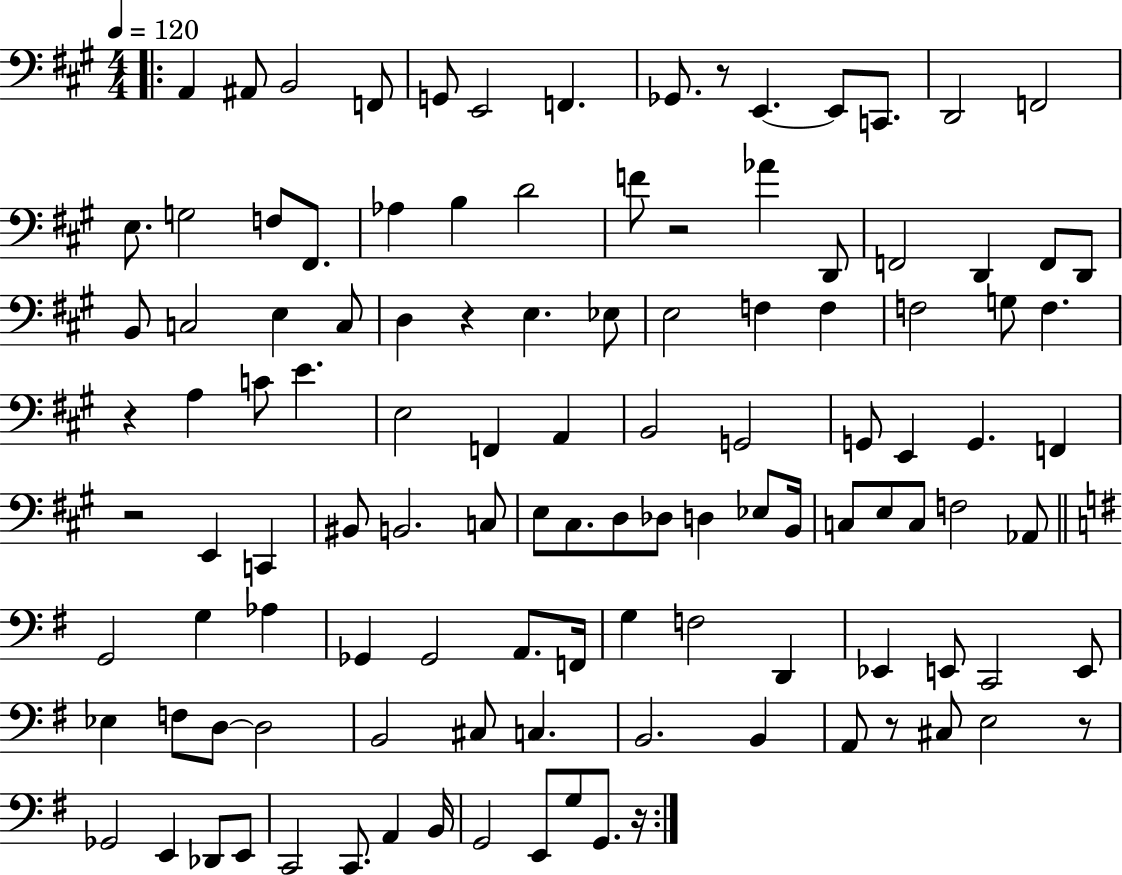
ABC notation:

X:1
T:
M:4/4
L:1/8
Q:1/4=120
K:A clef=bass
|: A,,2 ^A,, B,,4 =F,, | =G,, E,,4 =F,,3 | _G,,3/2 z E,,3- E,, =C,,3/2 | D,,4 =F,,4 |
E,3/2 =G,4 =F, ^F,,3/2 | _A,2 B,2 D4 | =F z4 _A2 D,, | =F,,4 D,,2 =F,, D,, |
B,, =C,4 E,2 =C, | D,2 z2 E,3 _E, | E,4 =F,2 =F,2 | =F,4 =G, =F,3 |
z2 A,2 =C E3 | E,4 =F,,2 A,,2 | B,,4 =G,,4 | =G,, E,,2 =G,,3 =F,,2 |
z4 E,,2 =C,,2 | ^B,, =B,,6 =C, | E, C,3/2 D, _D, =D,2 _E, B,,/2 | =C, E, =C, =F,4 _A,, ||
K:Em clef=bass
G,,4 G,2 _A,2 | _G,,2 _G,,4 A,,3/2 =F,,/2 | G,2 =F,4 D,,2 | _E,,2 =E,, C,,4 =E,, |
_E,2 =F, D,- D,4 | B,,4 ^C, =C,3 | B,,6 B,,2 | A,, z ^C, E,4 z |
_G,,4 E,,2 _D,, E,, | C,,4 C,,3/2 A,,2 B,,/2 | G,,4 E,, G, G,,3/2 z/2 :|